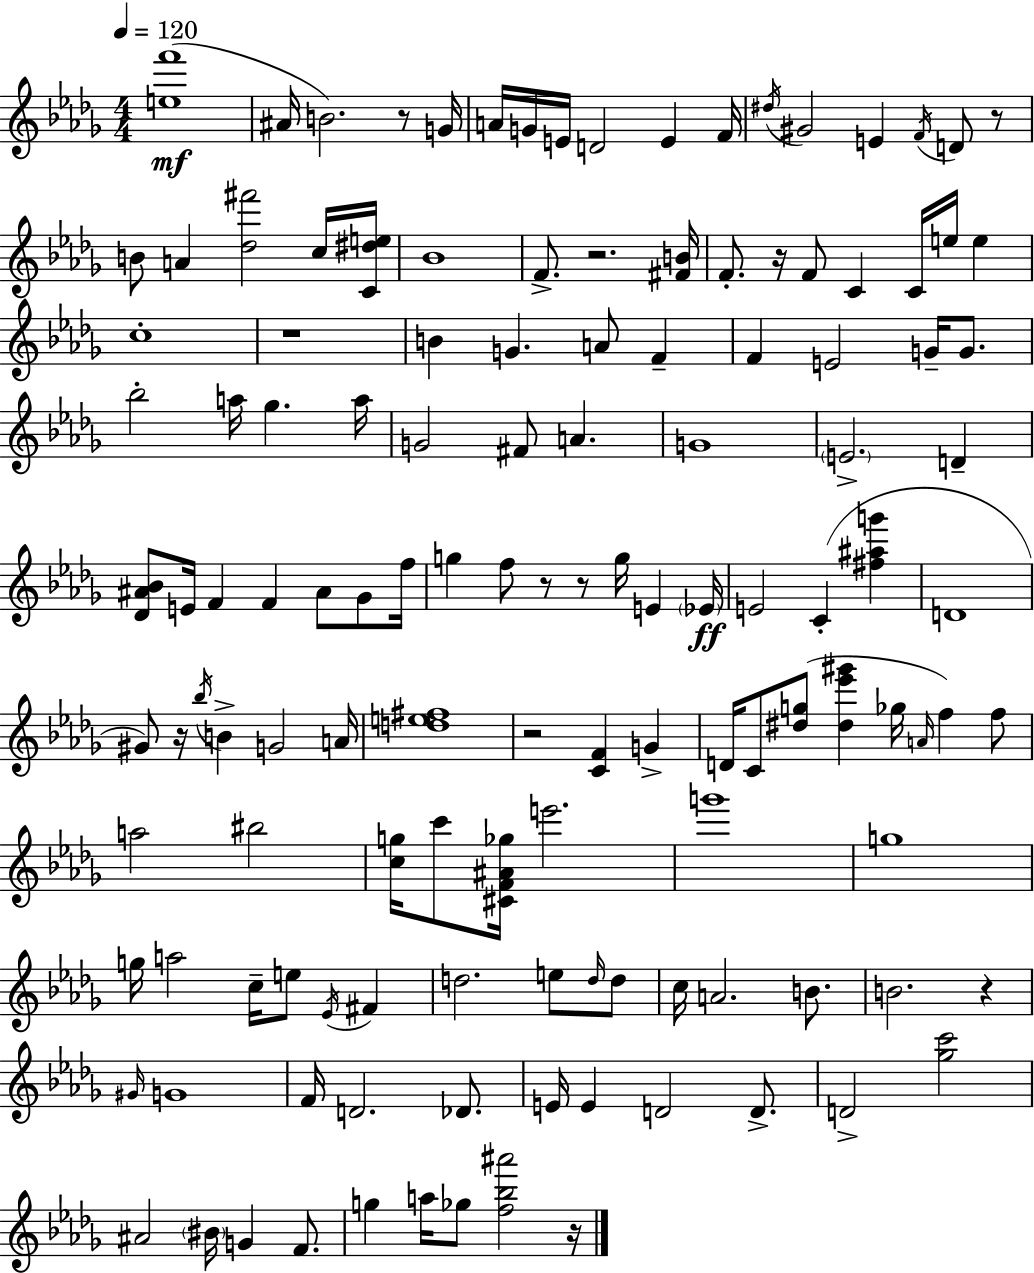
X:1
T:
M:4/4
L:1/8
Q:1/4=120
K:Bbm
(!mf![=ef']8 | ^A/2 =B6) z =G/2 | =A/2 =G/2 =E/2 =D4 =E2 F/2 | {/^d/2} ^G4 =E2 {/F/2} =D z |
=B =A2 [d^f']4 c/2 [C^d=e]/2 | B8 | !accent!F3/2 z6 [^F=B]/2 | .F3/2 z/2 F C2 C/2 =e/2 =e2 |
.c8 | z8 | =B2 =G3 =A !tenuto!F2 | F2 =E4 !tenuto!=G/2 =G3/2 |
.b4 =a/2 g3 =a/2 | =G4 ^F =A3 | =G8 | !accent!=E6 !tenuto!=D2 |
[D^AB] =E/2 F2 F2 ^A G f/2 | =g2 f z z =g/2 =E2 !ff!_E/2 | =E4 (.C2 [^f^a=g']2 | =D8 |
^G) z/2 {/b/2} !accent!=B2 =G4 =A/2 | [=d=e^f]8 | z4 [CF]2 !accent!=G2 | =D/2 C ([^d=g] [^de'^g']2 _g/2 {=A/2} f2) f |
=a4 ^b4 | [c=g]/2 c' [^CF^A_g]/2 =e'6 | =g'8 | =g8 |
=g/2 =a4 !tenuto!c/2 =e {/_E/2} ^F2 | =d6 =e {=d/2} =d | c/2 =A6 =B3/2 | =B6 z2 |
{^G/2} =G8 | F/2 =D6 _D3/2 | =E/2 =E2 =D4 !accent!=D3/2 | !accent!=D4 [gc']4 |
^A4 ^B/2 =G2 F3/2 | =g2 =a/2 _g [fb^a']4 z/2 |]